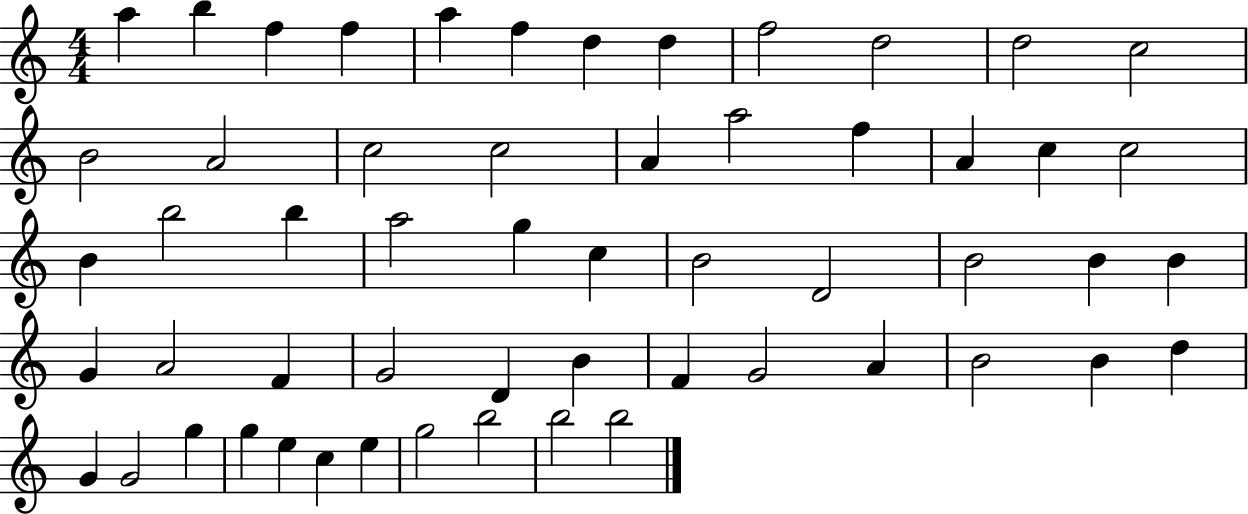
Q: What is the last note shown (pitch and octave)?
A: B5